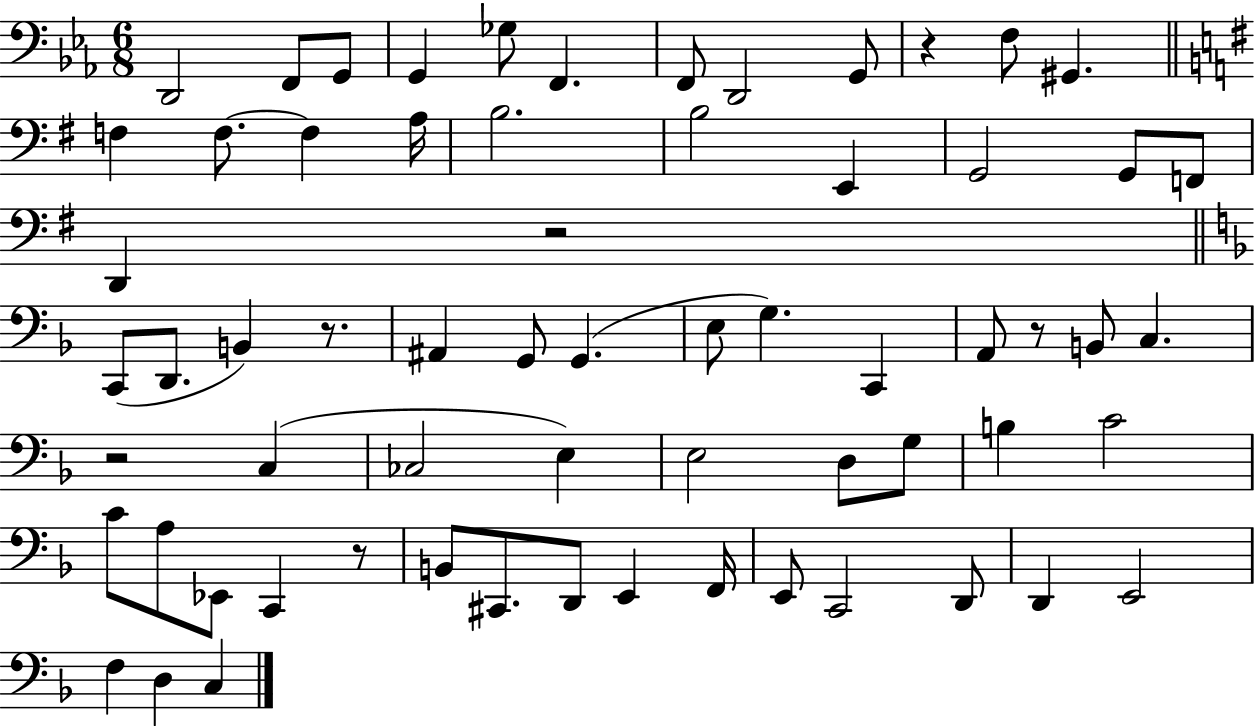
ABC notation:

X:1
T:
M:6/8
L:1/8
K:Eb clef=bass
D,,4 F,, G,, | G,,2 _G, F,,3 | F,, D,,4 G,, | z2 F, ^G,,3 ||
K:Em clef=bass
=F,2 =F,3/2- =F,2 A,/2 | B,6 | B,4 E,,2 | G,,4 G,, =F,, |
D,,2 z4 ||
K:F clef=bass
(C,, D,,3/2 =B,,2) z3/2 | ^A,,2 G,, (G,,3 | E, G,3) C,,2 | A,, z =B,, C,3 |
z4 (C,2 | _C,4 E,2) | E,4 D, G, | =B,2 C4 |
C A, _E,, C,,2 z | =B,, ^C,,3/2 D,, E,,2 F,,/2 | E,, C,,4 D,, | D,,2 E,,4 |
F,2 D,2 C,2 |]